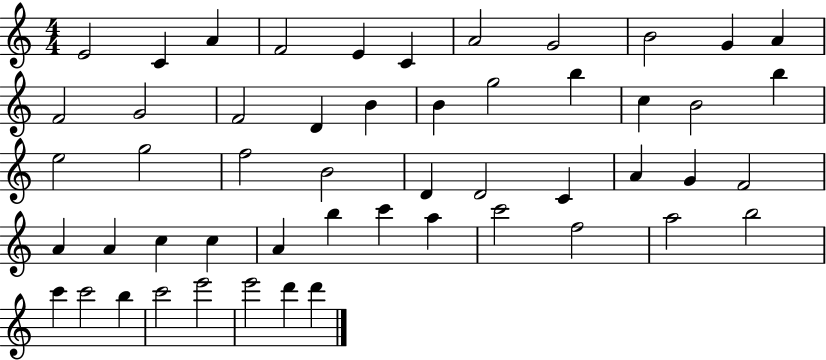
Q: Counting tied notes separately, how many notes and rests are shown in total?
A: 52